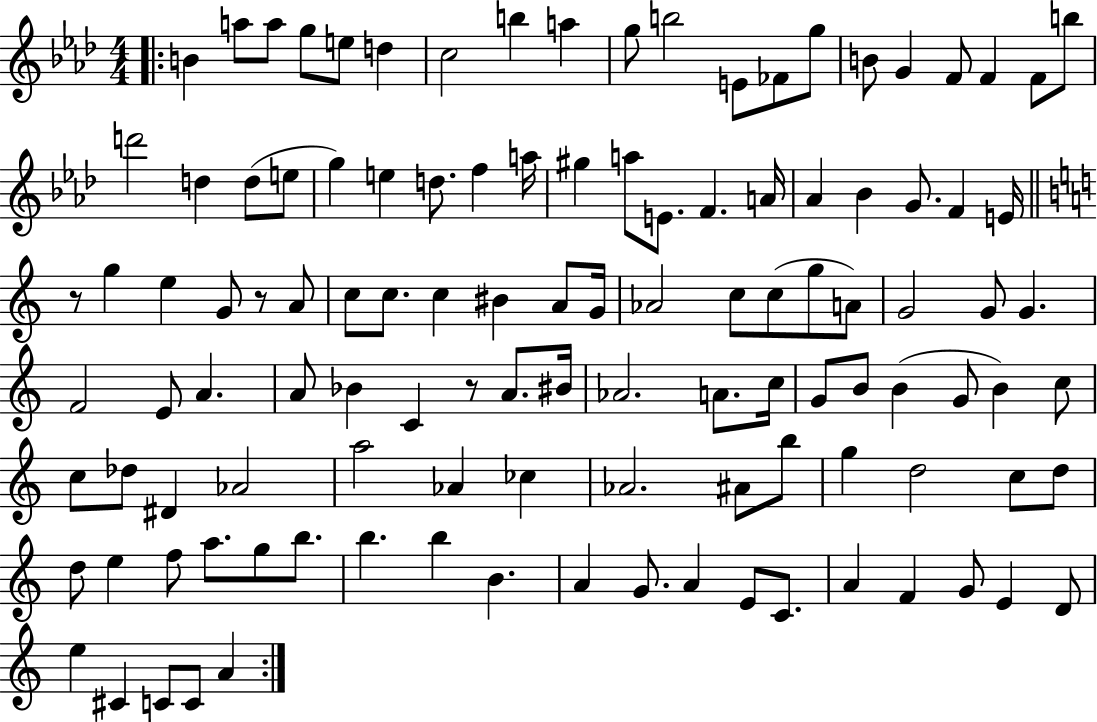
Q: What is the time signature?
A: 4/4